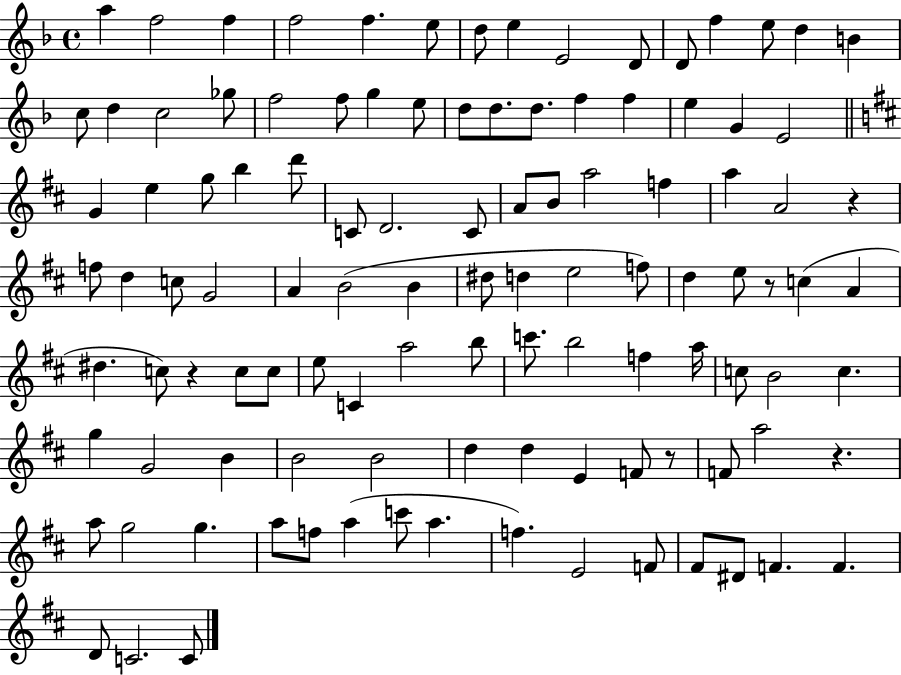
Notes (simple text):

A5/q F5/h F5/q F5/h F5/q. E5/e D5/e E5/q E4/h D4/e D4/e F5/q E5/e D5/q B4/q C5/e D5/q C5/h Gb5/e F5/h F5/e G5/q E5/e D5/e D5/e. D5/e. F5/q F5/q E5/q G4/q E4/h G4/q E5/q G5/e B5/q D6/e C4/e D4/h. C4/e A4/e B4/e A5/h F5/q A5/q A4/h R/q F5/e D5/q C5/e G4/h A4/q B4/h B4/q D#5/e D5/q E5/h F5/e D5/q E5/e R/e C5/q A4/q D#5/q. C5/e R/q C5/e C5/e E5/e C4/q A5/h B5/e C6/e. B5/h F5/q A5/s C5/e B4/h C5/q. G5/q G4/h B4/q B4/h B4/h D5/q D5/q E4/q F4/e R/e F4/e A5/h R/q. A5/e G5/h G5/q. A5/e F5/e A5/q C6/e A5/q. F5/q. E4/h F4/e F#4/e D#4/e F4/q. F4/q. D4/e C4/h. C4/e